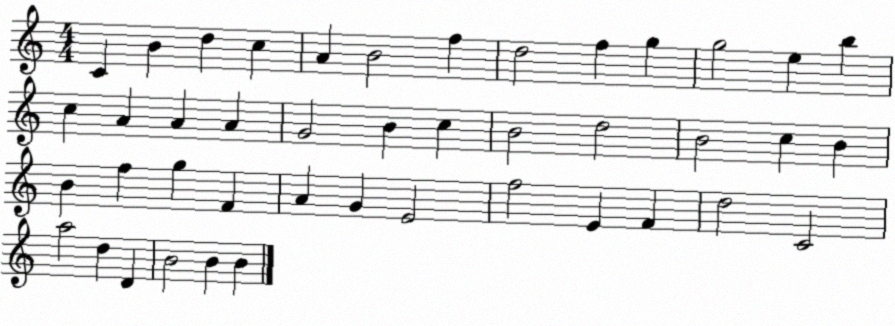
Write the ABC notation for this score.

X:1
T:
M:4/4
L:1/8
K:C
C2 B2 d2 c2 | A2 B4 f2 | d4 f2 g2 | g4 e2 b2 |
c2 A2 A2 A2 | G4 B2 c2 | B4 d4 | B4 c2 B2 |
B2 f2 g2 F2 | A2 G2 E4 | f4 E2 F2 | d4 C4 |
a4 d2 D2 | B4 B2 B2 |]